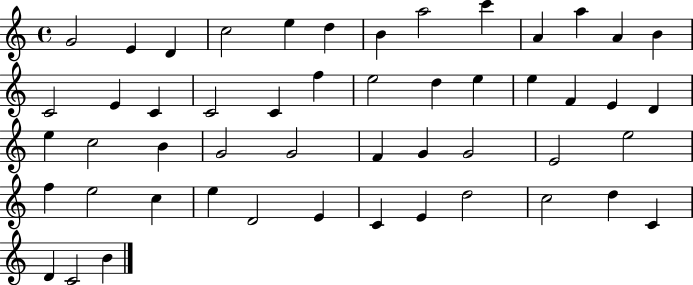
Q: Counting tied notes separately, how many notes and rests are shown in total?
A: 51